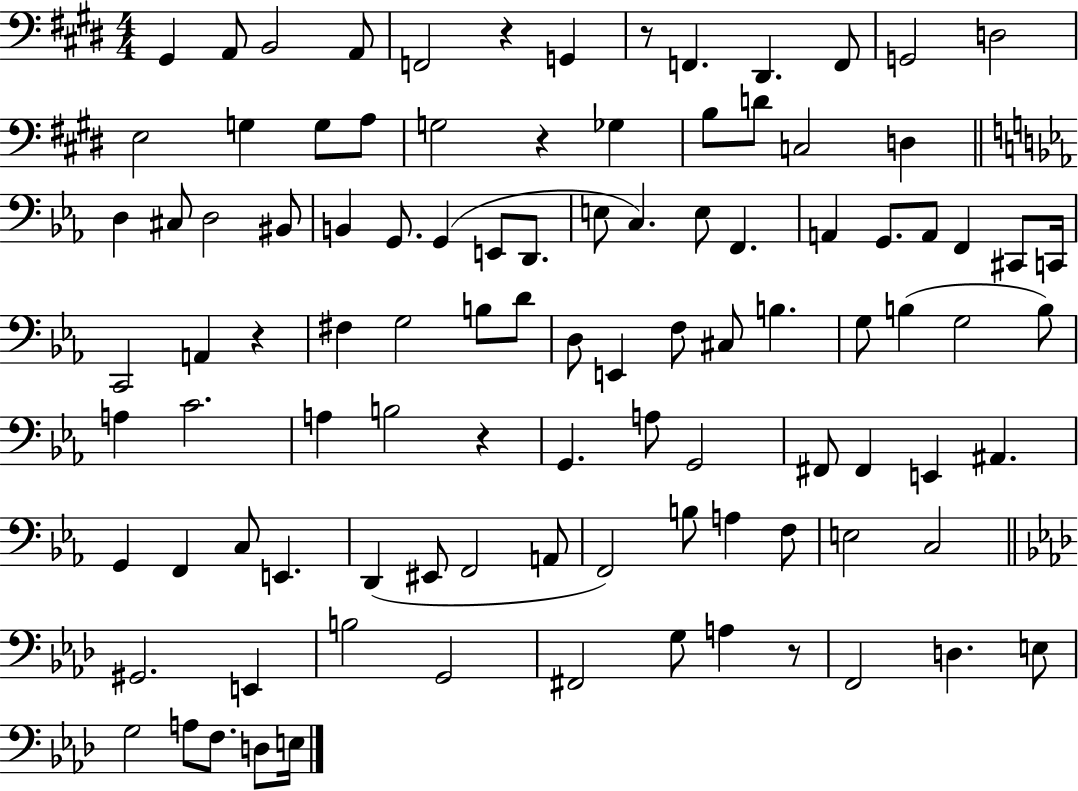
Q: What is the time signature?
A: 4/4